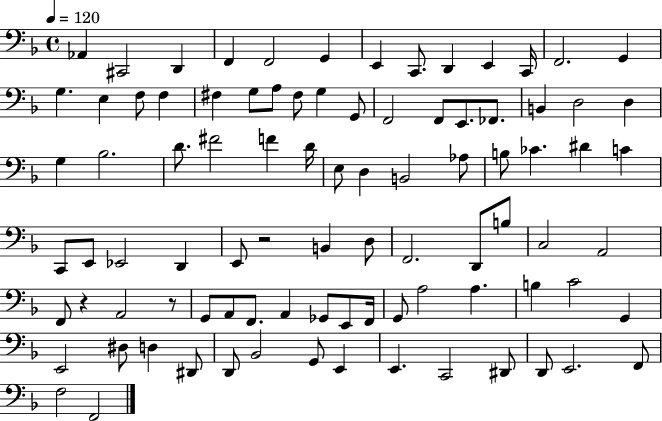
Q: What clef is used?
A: bass